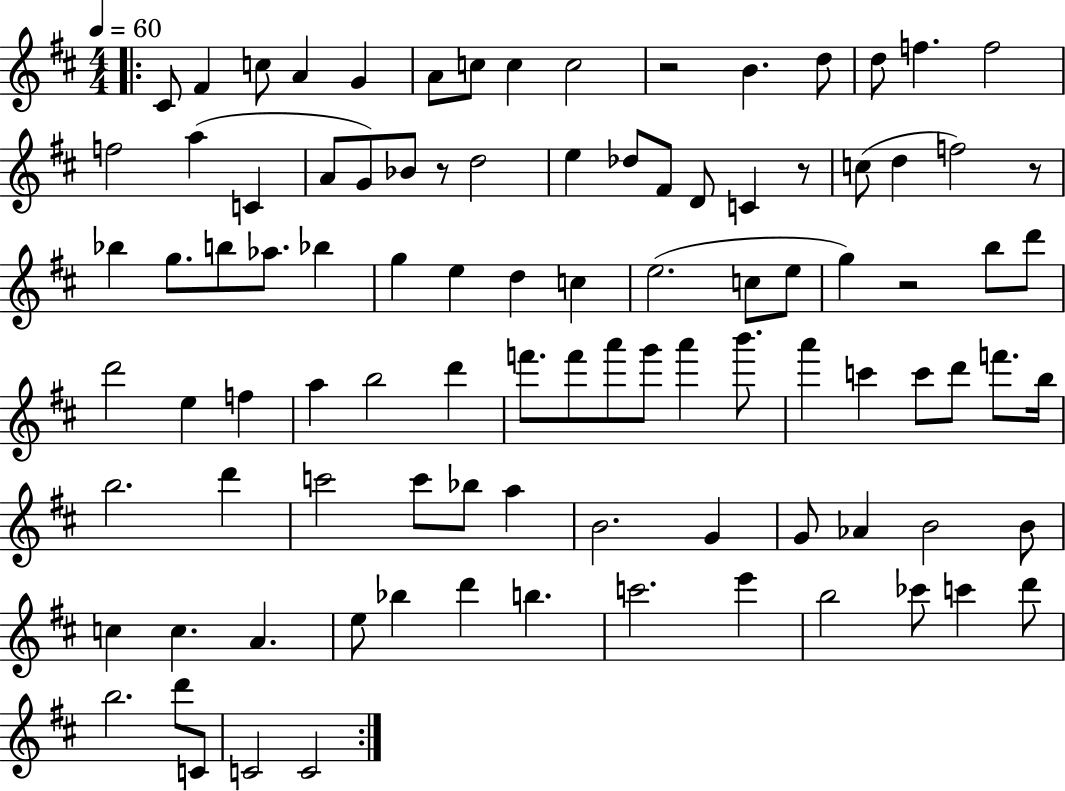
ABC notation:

X:1
T:
M:4/4
L:1/8
Q:1/4=60
K:D
|: C F2 =c A2 G2 | A =c =c2 =c4 | z4 B3 d | d =f3 =f4 |
=f4 (a2 =C2 | A G) _B z d4 | e2 _d F =D =C2 z | (=c d2 =f4) z |
_b2 g3/2 =b _a3/2 _b2 | g2 e2 d2 =c2 | (e6 =c e | g2) z4 b d' |
d'4 e2 =f2 | a2 b4 d'2 | =f'3/2 =f' a' g' a'2 b'3/2 | a'2 =c'2 =c' d' =f'3/2 b/2 |
b6 d'2 | =c'4 =c' _b a2 | B6 G2 | G _A2 B4 B |
=c2 =c3 A3 | e _b2 d'2 =b3 | =c'6 e'2 | b4 _c' =c'2 d' |
b6 d' =C | =C4 =C4 :|